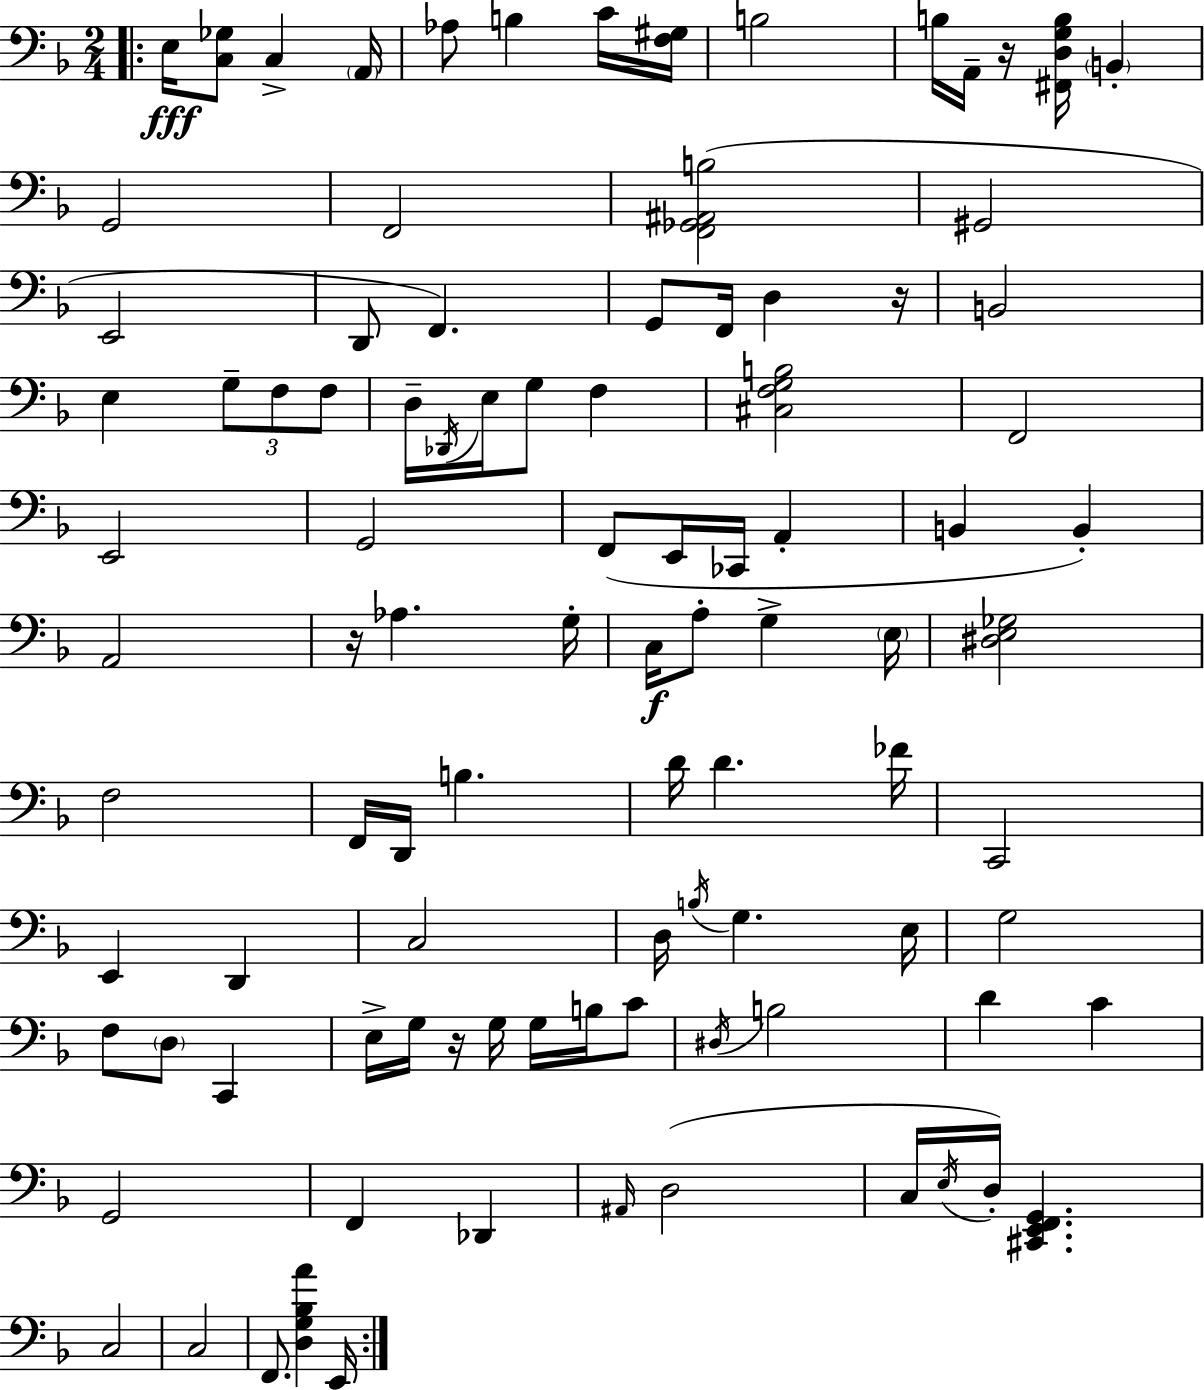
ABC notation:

X:1
T:
M:2/4
L:1/8
K:Dm clef=bass
|: !fff!E,/2 [C,_G,] !accent!C,2 A,,/2 | _A, =B,2 C/2 [F,^G,]/2 | =B,4 | =B,/2 !tenuto!A,,/2 z/2 [^F,,D,G,=B,]/2 .=B,,2 |
G,,4 | F,,4 | ([F,,_G,,^A,,=B,]4 | ^G,,4 |
E,,4 | D,, F,,3) | G,, F,,/2 D,2 z/2 | =B,,4 |
E,2 (3!tenuto!G, F, F, | !tenuto!D,/2 {/_D,,/2} E,/2 G, F,2 | [^C,F,G,=B,]4 | F,,4 |
E,,4 | G,,4 | (F,, E,,/2 _C,,/2 .A,,2 | =B,,2 .=B,,2) |
A,,4 | z/2 _A,3 .G,/2 | !f!C,/2 .A, !accent!G,2 E,/2 | [^D,E,_G,]4 |
F,4 | F,,/2 D,,/2 =B,3 | D/2 D3 _F/2 | C,,4 |
E,,2 D,,2 | C,4 | D,/2 {/=B,/2} G,3 E,/2 | G,4 |
F, D, C,,2 | !accent!E,/2 G,/2 z/2 G,/2 G,/2 =B,/2 C | {/^D,/2} =B,4 | D2 C2 |
G,,4 | F,,2 _D,,2 | {^A,,/2} (D,4 | C,/2 {/E,/2} .D,/2) [^C,,E,,F,,G,,]3 |
C,4 | C,4 | F,,3/2 [D,G,B,A]2 E,,/2 :|